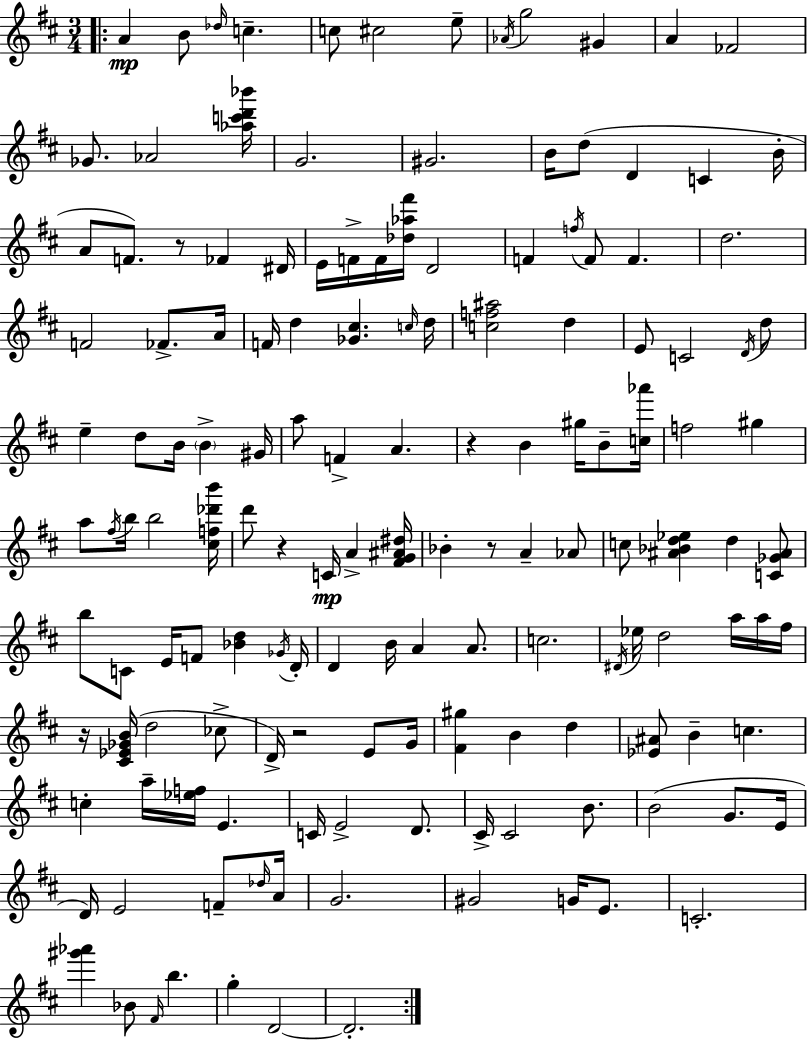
{
  \clef treble
  \numericTimeSignature
  \time 3/4
  \key d \major
  \repeat volta 2 { \bar ".|:" a'4\mp b'8 \grace { des''16 } c''4.-- | c''8 cis''2 e''8-- | \acciaccatura { aes'16 } g''2 gis'4 | a'4 fes'2 | \break ges'8. aes'2 <aes'' c''' d''' bes'''>16 | g'2. | gis'2. | b'16 d''8( d'4 c'4 b'16-. | \break a'8 f'8.) r8 fes'4 dis'16 | e'16 f'16-> f'16 <des'' aes'' fis'''>16 d'2 | f'4 \acciaccatura { f''16 } f'8 f'4. | d''2. | \break f'2 fes'8.-> a'16 | f'16 d''4 <ges' cis''>4. \grace { c''16 } d''16 | <c'' f'' ais''>2 d''4 | e'8 c'2 \acciaccatura { d'16 } d''8 | \break e''4-- d''8 b'16 \parenthesize b'4-> gis'16 | a''8 f'4-> a'4. | r4 b'4 gis''16 b'8-- <c'' aes'''>16 | f''2 gis''4 | \break a''8 \acciaccatura { fis''16 } b''16 b''2 <cis'' f'' des''' b'''>16 | d'''8 r4 c'16\mp a'4-> <fis' g' ais' dis''>16 | bes'4-. r8 a'4-- aes'8 | c''8 <ais' bes' d'' ees''>4 d''4 <c' ges' ais'>8 | \break b''8 c'8 e'16 f'8 <bes' d''>4 \acciaccatura { ges'16 } d'16-. | d'4 b'16 a'4 a'8. | c''2. | \acciaccatura { dis'16 } ees''16 d''2 a''16 a''16 fis''16 | \break r16 <cis' ees' ges' b'>16( d''2 ces''8-> | d'16->) r2 e'8 g'16 | <fis' gis''>4 b'4 d''4 | <ees' ais'>8 b'4-- c''4. | \break c''4-. a''16-- <ees'' f''>16 e'4. | c'16 e'2-> d'8. | cis'16-> cis'2 b'8. | b'2( g'8. e'16 | \break d'16) e'2 f'8-- \grace { des''16 } a'16 | g'2. | gis'2 g'16 e'8. | c'2.-. | \break <gis''' aes'''>4 bes'8 \grace { fis'16 } b''4. | g''4-. d'2~ | d'2.-. | }
}